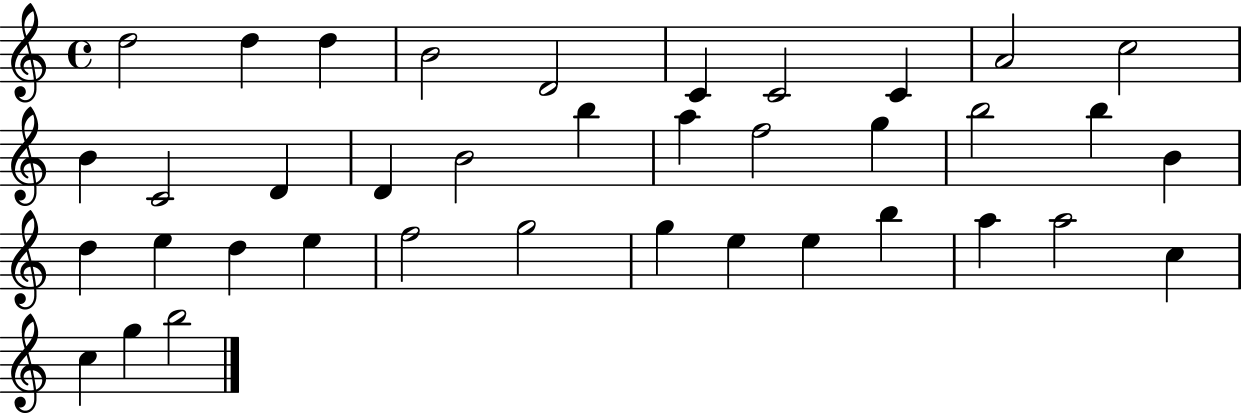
X:1
T:
M:C
L:1/8
K:C
d4 d2 d2 | B4 D4 | C2 C4 C2 | A4 c4 |
B2 C4 D2 | D2 B4 b2 | a2 f4 g2 | b4 b2 B2 |
d2 e2 d2 e2 | f4 g4 | g2 e2 e2 b2 | a2 a4 c2 |
c2 g2 b4 |]